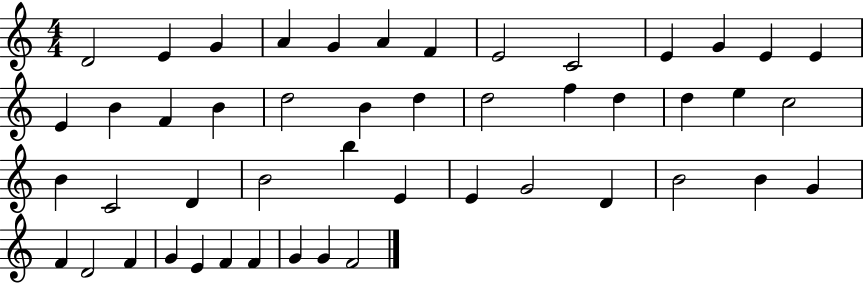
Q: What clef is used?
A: treble